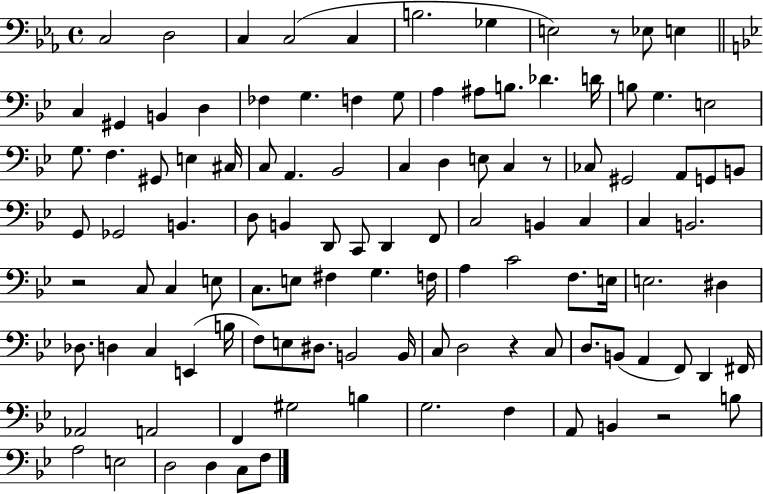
X:1
T:
M:C
L:1/8
K:Eb clef=bass
C,4 D,4 | C,2 (C,4 C,2 | =B,6 _G,2 | =E,4) z _E, =E,2 ||
K:Bb clef=bass
C,2 ^G,,2 =B,,2 D,2 | _F,2 G,3 =F,2 G, | A,2 ^A, =B,3/2 _D3 =D/2 | =B, G,3 =E,4 |
G,3/2 F,3 ^G,, =E,2 ^C,/2 | C, A,,3 B,,4 | C,2 D,2 =E, C,2 z | _C, ^G,,4 A,, =G,, =B,, |
G,, _G,,4 =B,,3 | D, =B,,2 D,, C,, D,,2 F,, | C,4 =B,,2 C,2 | C,2 =B,,6 |
z4 C, C,2 =E, | C,3/2 =E, ^F,2 G,3 =F,/2 | A,2 C4 F,3/2 =E,/2 | =E,6 ^D,2 |
_D,3/2 =D,2 C,2 (=E,,2 =B,/2 | F,) =E, ^D,3/2 =B,,4 =B,,/2 | C, D,4 z2 C, | D,3/2 (=B,, A,,2 F,,) D,,2 ^F,,/2 |
_A,,4 =A,,4 | F,,2 ^G,4 =B,2 | G,6 F,2 | A,, =B,,2 z4 =B, |
A,4 =E,4 | D,4 D,2 C, F, |]